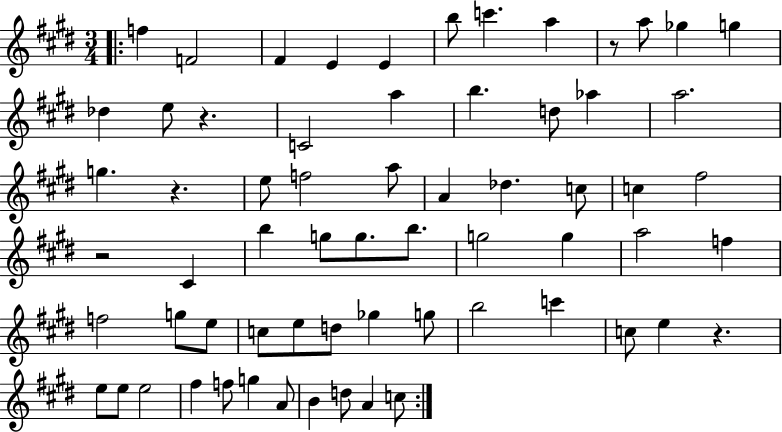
X:1
T:
M:3/4
L:1/8
K:E
|: =f2 =F4 | F2 E2 E2 | b =c'3 a2 | z a _g2 =g2 |
_d2 e z3 | =C4 a2 | b3 =d _a2 | a6 |
=g3 z3 | e =f4 a | A2 _d3 =c | =c2 f4 |
z4 C2 | b2 =g =g3/2 b3/2 | =g4 =g2 | a4 =f2 |
=f4 =g e | =c e =d _g2 =g | b4 =c'2 | =c e2 z3 |
e e e4 | f2 =f =g2 A | B2 =d A2 =c :|